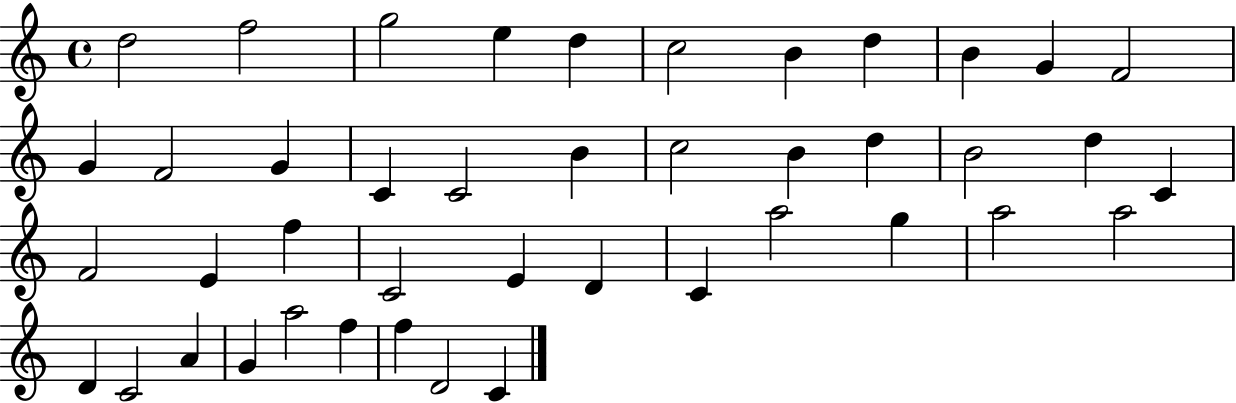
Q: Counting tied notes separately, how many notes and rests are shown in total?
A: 43